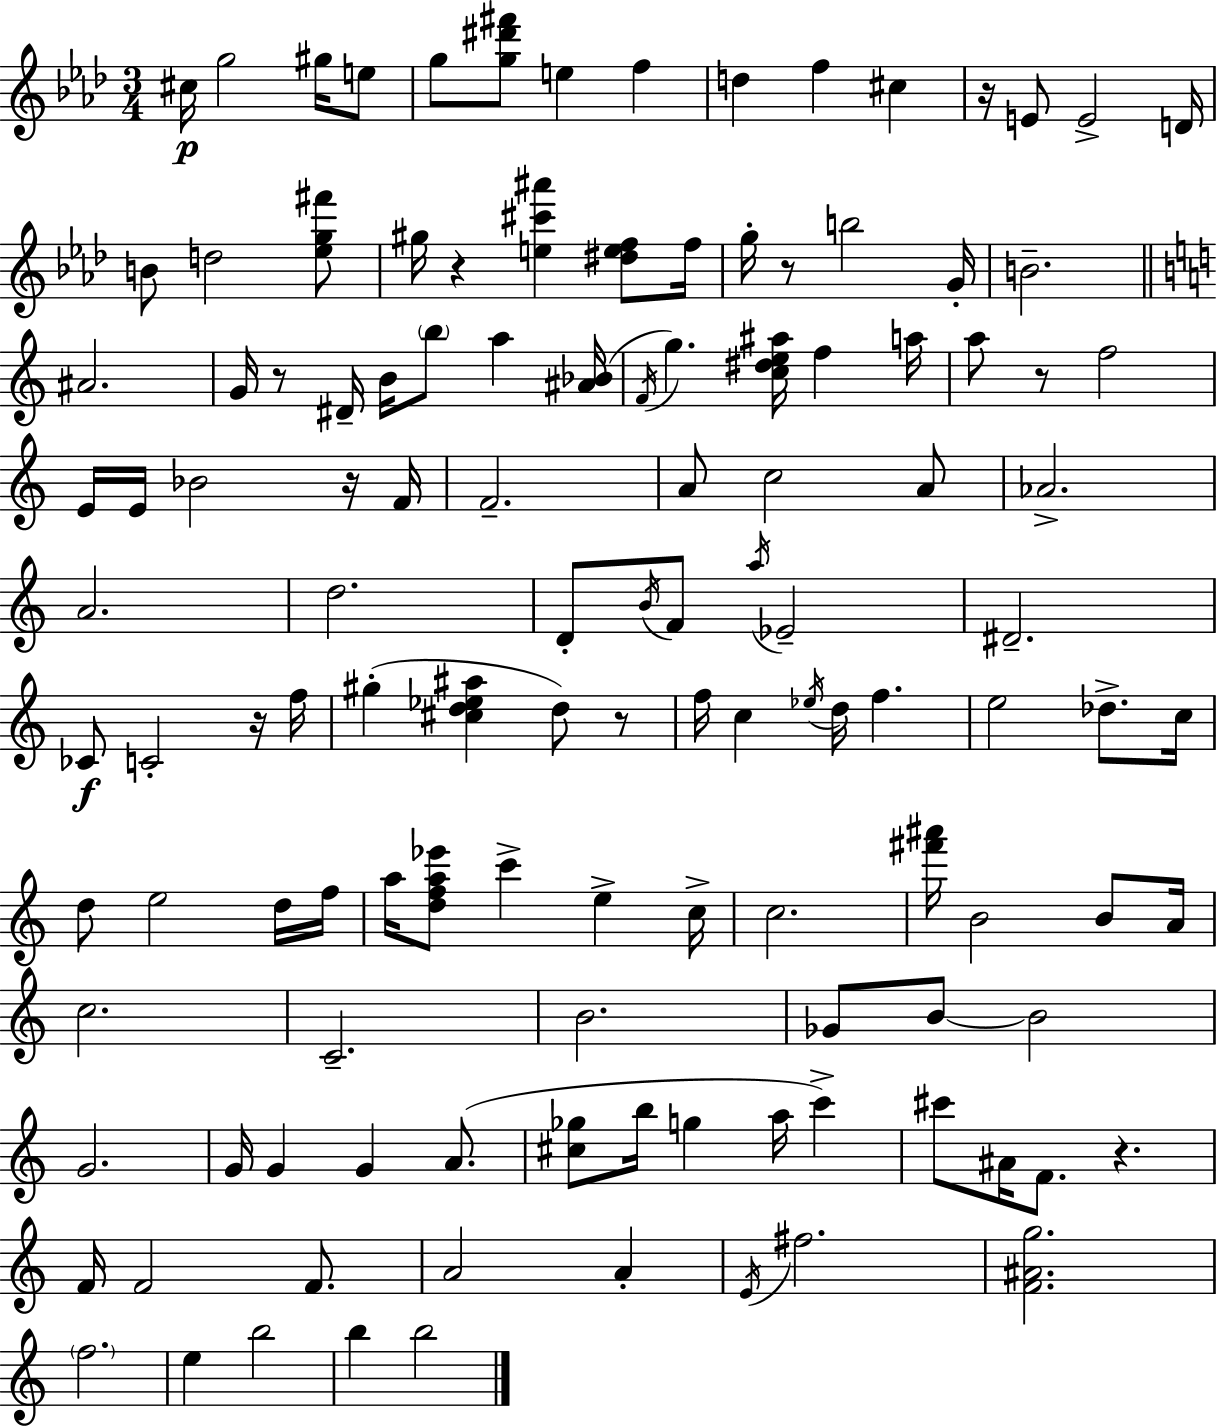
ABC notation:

X:1
T:
M:3/4
L:1/8
K:Fm
!p!^c/2 g4 ^g/2 =e | g [g^d'^f'] =e2 =f2 | =d2 f2 ^c2 | z/2 =E !accent!=E4 =D/2 |
=B =d4 [eg^f'] | ^g/2 z2 [=e^c'^a']2 [^d=ef] f/2 | .g/2 z =b4 .G/2 | !tenuto!=B6 ||
K:C
^A6 | G/2 z !tenuto!^D/2 B/2 b a2 ([^A_B]/2 | {/F/2} g3) [c^de^a]/2 f2 =a/2 | a z f4 |
E/2 E/2 _B4 z/2 F/2 | !tenuto!F6 | A c4 A | !accent!_A6 |
A6 | d6 | .D {/B/2} F {/a/2} !tenuto!_E4 | !tenuto!^D6 |
!f!_C .=C4 z/2 f/2 | (.^g2 [^cd_e^a]2 d) z | f/2 c2 {/_e/2} d/2 f3 | e4 !accent!_d3/2 c/2 |
d e4 d/2 f/2 | a/2 [dfa_e'] !accent!c'2 !accent!=e2 !accent!c/2 | c6 | [^f'^a']/2 B4 B =A/2 |
c6 | !tenuto!C6 | B6 | _G B- B4 |
G6 | G/2 G2 G2 (A3/2 | [^c_g] b/2 =g2 a/2 !accent!=c'2) | ^c' ^A/2 F3/2 z3 |
F/2 F4 F3/2 | A4 .A2 | {/E/2} ^f6 | [F^Ag]6 |
f6 | e2 b4 | b2 b4 |]